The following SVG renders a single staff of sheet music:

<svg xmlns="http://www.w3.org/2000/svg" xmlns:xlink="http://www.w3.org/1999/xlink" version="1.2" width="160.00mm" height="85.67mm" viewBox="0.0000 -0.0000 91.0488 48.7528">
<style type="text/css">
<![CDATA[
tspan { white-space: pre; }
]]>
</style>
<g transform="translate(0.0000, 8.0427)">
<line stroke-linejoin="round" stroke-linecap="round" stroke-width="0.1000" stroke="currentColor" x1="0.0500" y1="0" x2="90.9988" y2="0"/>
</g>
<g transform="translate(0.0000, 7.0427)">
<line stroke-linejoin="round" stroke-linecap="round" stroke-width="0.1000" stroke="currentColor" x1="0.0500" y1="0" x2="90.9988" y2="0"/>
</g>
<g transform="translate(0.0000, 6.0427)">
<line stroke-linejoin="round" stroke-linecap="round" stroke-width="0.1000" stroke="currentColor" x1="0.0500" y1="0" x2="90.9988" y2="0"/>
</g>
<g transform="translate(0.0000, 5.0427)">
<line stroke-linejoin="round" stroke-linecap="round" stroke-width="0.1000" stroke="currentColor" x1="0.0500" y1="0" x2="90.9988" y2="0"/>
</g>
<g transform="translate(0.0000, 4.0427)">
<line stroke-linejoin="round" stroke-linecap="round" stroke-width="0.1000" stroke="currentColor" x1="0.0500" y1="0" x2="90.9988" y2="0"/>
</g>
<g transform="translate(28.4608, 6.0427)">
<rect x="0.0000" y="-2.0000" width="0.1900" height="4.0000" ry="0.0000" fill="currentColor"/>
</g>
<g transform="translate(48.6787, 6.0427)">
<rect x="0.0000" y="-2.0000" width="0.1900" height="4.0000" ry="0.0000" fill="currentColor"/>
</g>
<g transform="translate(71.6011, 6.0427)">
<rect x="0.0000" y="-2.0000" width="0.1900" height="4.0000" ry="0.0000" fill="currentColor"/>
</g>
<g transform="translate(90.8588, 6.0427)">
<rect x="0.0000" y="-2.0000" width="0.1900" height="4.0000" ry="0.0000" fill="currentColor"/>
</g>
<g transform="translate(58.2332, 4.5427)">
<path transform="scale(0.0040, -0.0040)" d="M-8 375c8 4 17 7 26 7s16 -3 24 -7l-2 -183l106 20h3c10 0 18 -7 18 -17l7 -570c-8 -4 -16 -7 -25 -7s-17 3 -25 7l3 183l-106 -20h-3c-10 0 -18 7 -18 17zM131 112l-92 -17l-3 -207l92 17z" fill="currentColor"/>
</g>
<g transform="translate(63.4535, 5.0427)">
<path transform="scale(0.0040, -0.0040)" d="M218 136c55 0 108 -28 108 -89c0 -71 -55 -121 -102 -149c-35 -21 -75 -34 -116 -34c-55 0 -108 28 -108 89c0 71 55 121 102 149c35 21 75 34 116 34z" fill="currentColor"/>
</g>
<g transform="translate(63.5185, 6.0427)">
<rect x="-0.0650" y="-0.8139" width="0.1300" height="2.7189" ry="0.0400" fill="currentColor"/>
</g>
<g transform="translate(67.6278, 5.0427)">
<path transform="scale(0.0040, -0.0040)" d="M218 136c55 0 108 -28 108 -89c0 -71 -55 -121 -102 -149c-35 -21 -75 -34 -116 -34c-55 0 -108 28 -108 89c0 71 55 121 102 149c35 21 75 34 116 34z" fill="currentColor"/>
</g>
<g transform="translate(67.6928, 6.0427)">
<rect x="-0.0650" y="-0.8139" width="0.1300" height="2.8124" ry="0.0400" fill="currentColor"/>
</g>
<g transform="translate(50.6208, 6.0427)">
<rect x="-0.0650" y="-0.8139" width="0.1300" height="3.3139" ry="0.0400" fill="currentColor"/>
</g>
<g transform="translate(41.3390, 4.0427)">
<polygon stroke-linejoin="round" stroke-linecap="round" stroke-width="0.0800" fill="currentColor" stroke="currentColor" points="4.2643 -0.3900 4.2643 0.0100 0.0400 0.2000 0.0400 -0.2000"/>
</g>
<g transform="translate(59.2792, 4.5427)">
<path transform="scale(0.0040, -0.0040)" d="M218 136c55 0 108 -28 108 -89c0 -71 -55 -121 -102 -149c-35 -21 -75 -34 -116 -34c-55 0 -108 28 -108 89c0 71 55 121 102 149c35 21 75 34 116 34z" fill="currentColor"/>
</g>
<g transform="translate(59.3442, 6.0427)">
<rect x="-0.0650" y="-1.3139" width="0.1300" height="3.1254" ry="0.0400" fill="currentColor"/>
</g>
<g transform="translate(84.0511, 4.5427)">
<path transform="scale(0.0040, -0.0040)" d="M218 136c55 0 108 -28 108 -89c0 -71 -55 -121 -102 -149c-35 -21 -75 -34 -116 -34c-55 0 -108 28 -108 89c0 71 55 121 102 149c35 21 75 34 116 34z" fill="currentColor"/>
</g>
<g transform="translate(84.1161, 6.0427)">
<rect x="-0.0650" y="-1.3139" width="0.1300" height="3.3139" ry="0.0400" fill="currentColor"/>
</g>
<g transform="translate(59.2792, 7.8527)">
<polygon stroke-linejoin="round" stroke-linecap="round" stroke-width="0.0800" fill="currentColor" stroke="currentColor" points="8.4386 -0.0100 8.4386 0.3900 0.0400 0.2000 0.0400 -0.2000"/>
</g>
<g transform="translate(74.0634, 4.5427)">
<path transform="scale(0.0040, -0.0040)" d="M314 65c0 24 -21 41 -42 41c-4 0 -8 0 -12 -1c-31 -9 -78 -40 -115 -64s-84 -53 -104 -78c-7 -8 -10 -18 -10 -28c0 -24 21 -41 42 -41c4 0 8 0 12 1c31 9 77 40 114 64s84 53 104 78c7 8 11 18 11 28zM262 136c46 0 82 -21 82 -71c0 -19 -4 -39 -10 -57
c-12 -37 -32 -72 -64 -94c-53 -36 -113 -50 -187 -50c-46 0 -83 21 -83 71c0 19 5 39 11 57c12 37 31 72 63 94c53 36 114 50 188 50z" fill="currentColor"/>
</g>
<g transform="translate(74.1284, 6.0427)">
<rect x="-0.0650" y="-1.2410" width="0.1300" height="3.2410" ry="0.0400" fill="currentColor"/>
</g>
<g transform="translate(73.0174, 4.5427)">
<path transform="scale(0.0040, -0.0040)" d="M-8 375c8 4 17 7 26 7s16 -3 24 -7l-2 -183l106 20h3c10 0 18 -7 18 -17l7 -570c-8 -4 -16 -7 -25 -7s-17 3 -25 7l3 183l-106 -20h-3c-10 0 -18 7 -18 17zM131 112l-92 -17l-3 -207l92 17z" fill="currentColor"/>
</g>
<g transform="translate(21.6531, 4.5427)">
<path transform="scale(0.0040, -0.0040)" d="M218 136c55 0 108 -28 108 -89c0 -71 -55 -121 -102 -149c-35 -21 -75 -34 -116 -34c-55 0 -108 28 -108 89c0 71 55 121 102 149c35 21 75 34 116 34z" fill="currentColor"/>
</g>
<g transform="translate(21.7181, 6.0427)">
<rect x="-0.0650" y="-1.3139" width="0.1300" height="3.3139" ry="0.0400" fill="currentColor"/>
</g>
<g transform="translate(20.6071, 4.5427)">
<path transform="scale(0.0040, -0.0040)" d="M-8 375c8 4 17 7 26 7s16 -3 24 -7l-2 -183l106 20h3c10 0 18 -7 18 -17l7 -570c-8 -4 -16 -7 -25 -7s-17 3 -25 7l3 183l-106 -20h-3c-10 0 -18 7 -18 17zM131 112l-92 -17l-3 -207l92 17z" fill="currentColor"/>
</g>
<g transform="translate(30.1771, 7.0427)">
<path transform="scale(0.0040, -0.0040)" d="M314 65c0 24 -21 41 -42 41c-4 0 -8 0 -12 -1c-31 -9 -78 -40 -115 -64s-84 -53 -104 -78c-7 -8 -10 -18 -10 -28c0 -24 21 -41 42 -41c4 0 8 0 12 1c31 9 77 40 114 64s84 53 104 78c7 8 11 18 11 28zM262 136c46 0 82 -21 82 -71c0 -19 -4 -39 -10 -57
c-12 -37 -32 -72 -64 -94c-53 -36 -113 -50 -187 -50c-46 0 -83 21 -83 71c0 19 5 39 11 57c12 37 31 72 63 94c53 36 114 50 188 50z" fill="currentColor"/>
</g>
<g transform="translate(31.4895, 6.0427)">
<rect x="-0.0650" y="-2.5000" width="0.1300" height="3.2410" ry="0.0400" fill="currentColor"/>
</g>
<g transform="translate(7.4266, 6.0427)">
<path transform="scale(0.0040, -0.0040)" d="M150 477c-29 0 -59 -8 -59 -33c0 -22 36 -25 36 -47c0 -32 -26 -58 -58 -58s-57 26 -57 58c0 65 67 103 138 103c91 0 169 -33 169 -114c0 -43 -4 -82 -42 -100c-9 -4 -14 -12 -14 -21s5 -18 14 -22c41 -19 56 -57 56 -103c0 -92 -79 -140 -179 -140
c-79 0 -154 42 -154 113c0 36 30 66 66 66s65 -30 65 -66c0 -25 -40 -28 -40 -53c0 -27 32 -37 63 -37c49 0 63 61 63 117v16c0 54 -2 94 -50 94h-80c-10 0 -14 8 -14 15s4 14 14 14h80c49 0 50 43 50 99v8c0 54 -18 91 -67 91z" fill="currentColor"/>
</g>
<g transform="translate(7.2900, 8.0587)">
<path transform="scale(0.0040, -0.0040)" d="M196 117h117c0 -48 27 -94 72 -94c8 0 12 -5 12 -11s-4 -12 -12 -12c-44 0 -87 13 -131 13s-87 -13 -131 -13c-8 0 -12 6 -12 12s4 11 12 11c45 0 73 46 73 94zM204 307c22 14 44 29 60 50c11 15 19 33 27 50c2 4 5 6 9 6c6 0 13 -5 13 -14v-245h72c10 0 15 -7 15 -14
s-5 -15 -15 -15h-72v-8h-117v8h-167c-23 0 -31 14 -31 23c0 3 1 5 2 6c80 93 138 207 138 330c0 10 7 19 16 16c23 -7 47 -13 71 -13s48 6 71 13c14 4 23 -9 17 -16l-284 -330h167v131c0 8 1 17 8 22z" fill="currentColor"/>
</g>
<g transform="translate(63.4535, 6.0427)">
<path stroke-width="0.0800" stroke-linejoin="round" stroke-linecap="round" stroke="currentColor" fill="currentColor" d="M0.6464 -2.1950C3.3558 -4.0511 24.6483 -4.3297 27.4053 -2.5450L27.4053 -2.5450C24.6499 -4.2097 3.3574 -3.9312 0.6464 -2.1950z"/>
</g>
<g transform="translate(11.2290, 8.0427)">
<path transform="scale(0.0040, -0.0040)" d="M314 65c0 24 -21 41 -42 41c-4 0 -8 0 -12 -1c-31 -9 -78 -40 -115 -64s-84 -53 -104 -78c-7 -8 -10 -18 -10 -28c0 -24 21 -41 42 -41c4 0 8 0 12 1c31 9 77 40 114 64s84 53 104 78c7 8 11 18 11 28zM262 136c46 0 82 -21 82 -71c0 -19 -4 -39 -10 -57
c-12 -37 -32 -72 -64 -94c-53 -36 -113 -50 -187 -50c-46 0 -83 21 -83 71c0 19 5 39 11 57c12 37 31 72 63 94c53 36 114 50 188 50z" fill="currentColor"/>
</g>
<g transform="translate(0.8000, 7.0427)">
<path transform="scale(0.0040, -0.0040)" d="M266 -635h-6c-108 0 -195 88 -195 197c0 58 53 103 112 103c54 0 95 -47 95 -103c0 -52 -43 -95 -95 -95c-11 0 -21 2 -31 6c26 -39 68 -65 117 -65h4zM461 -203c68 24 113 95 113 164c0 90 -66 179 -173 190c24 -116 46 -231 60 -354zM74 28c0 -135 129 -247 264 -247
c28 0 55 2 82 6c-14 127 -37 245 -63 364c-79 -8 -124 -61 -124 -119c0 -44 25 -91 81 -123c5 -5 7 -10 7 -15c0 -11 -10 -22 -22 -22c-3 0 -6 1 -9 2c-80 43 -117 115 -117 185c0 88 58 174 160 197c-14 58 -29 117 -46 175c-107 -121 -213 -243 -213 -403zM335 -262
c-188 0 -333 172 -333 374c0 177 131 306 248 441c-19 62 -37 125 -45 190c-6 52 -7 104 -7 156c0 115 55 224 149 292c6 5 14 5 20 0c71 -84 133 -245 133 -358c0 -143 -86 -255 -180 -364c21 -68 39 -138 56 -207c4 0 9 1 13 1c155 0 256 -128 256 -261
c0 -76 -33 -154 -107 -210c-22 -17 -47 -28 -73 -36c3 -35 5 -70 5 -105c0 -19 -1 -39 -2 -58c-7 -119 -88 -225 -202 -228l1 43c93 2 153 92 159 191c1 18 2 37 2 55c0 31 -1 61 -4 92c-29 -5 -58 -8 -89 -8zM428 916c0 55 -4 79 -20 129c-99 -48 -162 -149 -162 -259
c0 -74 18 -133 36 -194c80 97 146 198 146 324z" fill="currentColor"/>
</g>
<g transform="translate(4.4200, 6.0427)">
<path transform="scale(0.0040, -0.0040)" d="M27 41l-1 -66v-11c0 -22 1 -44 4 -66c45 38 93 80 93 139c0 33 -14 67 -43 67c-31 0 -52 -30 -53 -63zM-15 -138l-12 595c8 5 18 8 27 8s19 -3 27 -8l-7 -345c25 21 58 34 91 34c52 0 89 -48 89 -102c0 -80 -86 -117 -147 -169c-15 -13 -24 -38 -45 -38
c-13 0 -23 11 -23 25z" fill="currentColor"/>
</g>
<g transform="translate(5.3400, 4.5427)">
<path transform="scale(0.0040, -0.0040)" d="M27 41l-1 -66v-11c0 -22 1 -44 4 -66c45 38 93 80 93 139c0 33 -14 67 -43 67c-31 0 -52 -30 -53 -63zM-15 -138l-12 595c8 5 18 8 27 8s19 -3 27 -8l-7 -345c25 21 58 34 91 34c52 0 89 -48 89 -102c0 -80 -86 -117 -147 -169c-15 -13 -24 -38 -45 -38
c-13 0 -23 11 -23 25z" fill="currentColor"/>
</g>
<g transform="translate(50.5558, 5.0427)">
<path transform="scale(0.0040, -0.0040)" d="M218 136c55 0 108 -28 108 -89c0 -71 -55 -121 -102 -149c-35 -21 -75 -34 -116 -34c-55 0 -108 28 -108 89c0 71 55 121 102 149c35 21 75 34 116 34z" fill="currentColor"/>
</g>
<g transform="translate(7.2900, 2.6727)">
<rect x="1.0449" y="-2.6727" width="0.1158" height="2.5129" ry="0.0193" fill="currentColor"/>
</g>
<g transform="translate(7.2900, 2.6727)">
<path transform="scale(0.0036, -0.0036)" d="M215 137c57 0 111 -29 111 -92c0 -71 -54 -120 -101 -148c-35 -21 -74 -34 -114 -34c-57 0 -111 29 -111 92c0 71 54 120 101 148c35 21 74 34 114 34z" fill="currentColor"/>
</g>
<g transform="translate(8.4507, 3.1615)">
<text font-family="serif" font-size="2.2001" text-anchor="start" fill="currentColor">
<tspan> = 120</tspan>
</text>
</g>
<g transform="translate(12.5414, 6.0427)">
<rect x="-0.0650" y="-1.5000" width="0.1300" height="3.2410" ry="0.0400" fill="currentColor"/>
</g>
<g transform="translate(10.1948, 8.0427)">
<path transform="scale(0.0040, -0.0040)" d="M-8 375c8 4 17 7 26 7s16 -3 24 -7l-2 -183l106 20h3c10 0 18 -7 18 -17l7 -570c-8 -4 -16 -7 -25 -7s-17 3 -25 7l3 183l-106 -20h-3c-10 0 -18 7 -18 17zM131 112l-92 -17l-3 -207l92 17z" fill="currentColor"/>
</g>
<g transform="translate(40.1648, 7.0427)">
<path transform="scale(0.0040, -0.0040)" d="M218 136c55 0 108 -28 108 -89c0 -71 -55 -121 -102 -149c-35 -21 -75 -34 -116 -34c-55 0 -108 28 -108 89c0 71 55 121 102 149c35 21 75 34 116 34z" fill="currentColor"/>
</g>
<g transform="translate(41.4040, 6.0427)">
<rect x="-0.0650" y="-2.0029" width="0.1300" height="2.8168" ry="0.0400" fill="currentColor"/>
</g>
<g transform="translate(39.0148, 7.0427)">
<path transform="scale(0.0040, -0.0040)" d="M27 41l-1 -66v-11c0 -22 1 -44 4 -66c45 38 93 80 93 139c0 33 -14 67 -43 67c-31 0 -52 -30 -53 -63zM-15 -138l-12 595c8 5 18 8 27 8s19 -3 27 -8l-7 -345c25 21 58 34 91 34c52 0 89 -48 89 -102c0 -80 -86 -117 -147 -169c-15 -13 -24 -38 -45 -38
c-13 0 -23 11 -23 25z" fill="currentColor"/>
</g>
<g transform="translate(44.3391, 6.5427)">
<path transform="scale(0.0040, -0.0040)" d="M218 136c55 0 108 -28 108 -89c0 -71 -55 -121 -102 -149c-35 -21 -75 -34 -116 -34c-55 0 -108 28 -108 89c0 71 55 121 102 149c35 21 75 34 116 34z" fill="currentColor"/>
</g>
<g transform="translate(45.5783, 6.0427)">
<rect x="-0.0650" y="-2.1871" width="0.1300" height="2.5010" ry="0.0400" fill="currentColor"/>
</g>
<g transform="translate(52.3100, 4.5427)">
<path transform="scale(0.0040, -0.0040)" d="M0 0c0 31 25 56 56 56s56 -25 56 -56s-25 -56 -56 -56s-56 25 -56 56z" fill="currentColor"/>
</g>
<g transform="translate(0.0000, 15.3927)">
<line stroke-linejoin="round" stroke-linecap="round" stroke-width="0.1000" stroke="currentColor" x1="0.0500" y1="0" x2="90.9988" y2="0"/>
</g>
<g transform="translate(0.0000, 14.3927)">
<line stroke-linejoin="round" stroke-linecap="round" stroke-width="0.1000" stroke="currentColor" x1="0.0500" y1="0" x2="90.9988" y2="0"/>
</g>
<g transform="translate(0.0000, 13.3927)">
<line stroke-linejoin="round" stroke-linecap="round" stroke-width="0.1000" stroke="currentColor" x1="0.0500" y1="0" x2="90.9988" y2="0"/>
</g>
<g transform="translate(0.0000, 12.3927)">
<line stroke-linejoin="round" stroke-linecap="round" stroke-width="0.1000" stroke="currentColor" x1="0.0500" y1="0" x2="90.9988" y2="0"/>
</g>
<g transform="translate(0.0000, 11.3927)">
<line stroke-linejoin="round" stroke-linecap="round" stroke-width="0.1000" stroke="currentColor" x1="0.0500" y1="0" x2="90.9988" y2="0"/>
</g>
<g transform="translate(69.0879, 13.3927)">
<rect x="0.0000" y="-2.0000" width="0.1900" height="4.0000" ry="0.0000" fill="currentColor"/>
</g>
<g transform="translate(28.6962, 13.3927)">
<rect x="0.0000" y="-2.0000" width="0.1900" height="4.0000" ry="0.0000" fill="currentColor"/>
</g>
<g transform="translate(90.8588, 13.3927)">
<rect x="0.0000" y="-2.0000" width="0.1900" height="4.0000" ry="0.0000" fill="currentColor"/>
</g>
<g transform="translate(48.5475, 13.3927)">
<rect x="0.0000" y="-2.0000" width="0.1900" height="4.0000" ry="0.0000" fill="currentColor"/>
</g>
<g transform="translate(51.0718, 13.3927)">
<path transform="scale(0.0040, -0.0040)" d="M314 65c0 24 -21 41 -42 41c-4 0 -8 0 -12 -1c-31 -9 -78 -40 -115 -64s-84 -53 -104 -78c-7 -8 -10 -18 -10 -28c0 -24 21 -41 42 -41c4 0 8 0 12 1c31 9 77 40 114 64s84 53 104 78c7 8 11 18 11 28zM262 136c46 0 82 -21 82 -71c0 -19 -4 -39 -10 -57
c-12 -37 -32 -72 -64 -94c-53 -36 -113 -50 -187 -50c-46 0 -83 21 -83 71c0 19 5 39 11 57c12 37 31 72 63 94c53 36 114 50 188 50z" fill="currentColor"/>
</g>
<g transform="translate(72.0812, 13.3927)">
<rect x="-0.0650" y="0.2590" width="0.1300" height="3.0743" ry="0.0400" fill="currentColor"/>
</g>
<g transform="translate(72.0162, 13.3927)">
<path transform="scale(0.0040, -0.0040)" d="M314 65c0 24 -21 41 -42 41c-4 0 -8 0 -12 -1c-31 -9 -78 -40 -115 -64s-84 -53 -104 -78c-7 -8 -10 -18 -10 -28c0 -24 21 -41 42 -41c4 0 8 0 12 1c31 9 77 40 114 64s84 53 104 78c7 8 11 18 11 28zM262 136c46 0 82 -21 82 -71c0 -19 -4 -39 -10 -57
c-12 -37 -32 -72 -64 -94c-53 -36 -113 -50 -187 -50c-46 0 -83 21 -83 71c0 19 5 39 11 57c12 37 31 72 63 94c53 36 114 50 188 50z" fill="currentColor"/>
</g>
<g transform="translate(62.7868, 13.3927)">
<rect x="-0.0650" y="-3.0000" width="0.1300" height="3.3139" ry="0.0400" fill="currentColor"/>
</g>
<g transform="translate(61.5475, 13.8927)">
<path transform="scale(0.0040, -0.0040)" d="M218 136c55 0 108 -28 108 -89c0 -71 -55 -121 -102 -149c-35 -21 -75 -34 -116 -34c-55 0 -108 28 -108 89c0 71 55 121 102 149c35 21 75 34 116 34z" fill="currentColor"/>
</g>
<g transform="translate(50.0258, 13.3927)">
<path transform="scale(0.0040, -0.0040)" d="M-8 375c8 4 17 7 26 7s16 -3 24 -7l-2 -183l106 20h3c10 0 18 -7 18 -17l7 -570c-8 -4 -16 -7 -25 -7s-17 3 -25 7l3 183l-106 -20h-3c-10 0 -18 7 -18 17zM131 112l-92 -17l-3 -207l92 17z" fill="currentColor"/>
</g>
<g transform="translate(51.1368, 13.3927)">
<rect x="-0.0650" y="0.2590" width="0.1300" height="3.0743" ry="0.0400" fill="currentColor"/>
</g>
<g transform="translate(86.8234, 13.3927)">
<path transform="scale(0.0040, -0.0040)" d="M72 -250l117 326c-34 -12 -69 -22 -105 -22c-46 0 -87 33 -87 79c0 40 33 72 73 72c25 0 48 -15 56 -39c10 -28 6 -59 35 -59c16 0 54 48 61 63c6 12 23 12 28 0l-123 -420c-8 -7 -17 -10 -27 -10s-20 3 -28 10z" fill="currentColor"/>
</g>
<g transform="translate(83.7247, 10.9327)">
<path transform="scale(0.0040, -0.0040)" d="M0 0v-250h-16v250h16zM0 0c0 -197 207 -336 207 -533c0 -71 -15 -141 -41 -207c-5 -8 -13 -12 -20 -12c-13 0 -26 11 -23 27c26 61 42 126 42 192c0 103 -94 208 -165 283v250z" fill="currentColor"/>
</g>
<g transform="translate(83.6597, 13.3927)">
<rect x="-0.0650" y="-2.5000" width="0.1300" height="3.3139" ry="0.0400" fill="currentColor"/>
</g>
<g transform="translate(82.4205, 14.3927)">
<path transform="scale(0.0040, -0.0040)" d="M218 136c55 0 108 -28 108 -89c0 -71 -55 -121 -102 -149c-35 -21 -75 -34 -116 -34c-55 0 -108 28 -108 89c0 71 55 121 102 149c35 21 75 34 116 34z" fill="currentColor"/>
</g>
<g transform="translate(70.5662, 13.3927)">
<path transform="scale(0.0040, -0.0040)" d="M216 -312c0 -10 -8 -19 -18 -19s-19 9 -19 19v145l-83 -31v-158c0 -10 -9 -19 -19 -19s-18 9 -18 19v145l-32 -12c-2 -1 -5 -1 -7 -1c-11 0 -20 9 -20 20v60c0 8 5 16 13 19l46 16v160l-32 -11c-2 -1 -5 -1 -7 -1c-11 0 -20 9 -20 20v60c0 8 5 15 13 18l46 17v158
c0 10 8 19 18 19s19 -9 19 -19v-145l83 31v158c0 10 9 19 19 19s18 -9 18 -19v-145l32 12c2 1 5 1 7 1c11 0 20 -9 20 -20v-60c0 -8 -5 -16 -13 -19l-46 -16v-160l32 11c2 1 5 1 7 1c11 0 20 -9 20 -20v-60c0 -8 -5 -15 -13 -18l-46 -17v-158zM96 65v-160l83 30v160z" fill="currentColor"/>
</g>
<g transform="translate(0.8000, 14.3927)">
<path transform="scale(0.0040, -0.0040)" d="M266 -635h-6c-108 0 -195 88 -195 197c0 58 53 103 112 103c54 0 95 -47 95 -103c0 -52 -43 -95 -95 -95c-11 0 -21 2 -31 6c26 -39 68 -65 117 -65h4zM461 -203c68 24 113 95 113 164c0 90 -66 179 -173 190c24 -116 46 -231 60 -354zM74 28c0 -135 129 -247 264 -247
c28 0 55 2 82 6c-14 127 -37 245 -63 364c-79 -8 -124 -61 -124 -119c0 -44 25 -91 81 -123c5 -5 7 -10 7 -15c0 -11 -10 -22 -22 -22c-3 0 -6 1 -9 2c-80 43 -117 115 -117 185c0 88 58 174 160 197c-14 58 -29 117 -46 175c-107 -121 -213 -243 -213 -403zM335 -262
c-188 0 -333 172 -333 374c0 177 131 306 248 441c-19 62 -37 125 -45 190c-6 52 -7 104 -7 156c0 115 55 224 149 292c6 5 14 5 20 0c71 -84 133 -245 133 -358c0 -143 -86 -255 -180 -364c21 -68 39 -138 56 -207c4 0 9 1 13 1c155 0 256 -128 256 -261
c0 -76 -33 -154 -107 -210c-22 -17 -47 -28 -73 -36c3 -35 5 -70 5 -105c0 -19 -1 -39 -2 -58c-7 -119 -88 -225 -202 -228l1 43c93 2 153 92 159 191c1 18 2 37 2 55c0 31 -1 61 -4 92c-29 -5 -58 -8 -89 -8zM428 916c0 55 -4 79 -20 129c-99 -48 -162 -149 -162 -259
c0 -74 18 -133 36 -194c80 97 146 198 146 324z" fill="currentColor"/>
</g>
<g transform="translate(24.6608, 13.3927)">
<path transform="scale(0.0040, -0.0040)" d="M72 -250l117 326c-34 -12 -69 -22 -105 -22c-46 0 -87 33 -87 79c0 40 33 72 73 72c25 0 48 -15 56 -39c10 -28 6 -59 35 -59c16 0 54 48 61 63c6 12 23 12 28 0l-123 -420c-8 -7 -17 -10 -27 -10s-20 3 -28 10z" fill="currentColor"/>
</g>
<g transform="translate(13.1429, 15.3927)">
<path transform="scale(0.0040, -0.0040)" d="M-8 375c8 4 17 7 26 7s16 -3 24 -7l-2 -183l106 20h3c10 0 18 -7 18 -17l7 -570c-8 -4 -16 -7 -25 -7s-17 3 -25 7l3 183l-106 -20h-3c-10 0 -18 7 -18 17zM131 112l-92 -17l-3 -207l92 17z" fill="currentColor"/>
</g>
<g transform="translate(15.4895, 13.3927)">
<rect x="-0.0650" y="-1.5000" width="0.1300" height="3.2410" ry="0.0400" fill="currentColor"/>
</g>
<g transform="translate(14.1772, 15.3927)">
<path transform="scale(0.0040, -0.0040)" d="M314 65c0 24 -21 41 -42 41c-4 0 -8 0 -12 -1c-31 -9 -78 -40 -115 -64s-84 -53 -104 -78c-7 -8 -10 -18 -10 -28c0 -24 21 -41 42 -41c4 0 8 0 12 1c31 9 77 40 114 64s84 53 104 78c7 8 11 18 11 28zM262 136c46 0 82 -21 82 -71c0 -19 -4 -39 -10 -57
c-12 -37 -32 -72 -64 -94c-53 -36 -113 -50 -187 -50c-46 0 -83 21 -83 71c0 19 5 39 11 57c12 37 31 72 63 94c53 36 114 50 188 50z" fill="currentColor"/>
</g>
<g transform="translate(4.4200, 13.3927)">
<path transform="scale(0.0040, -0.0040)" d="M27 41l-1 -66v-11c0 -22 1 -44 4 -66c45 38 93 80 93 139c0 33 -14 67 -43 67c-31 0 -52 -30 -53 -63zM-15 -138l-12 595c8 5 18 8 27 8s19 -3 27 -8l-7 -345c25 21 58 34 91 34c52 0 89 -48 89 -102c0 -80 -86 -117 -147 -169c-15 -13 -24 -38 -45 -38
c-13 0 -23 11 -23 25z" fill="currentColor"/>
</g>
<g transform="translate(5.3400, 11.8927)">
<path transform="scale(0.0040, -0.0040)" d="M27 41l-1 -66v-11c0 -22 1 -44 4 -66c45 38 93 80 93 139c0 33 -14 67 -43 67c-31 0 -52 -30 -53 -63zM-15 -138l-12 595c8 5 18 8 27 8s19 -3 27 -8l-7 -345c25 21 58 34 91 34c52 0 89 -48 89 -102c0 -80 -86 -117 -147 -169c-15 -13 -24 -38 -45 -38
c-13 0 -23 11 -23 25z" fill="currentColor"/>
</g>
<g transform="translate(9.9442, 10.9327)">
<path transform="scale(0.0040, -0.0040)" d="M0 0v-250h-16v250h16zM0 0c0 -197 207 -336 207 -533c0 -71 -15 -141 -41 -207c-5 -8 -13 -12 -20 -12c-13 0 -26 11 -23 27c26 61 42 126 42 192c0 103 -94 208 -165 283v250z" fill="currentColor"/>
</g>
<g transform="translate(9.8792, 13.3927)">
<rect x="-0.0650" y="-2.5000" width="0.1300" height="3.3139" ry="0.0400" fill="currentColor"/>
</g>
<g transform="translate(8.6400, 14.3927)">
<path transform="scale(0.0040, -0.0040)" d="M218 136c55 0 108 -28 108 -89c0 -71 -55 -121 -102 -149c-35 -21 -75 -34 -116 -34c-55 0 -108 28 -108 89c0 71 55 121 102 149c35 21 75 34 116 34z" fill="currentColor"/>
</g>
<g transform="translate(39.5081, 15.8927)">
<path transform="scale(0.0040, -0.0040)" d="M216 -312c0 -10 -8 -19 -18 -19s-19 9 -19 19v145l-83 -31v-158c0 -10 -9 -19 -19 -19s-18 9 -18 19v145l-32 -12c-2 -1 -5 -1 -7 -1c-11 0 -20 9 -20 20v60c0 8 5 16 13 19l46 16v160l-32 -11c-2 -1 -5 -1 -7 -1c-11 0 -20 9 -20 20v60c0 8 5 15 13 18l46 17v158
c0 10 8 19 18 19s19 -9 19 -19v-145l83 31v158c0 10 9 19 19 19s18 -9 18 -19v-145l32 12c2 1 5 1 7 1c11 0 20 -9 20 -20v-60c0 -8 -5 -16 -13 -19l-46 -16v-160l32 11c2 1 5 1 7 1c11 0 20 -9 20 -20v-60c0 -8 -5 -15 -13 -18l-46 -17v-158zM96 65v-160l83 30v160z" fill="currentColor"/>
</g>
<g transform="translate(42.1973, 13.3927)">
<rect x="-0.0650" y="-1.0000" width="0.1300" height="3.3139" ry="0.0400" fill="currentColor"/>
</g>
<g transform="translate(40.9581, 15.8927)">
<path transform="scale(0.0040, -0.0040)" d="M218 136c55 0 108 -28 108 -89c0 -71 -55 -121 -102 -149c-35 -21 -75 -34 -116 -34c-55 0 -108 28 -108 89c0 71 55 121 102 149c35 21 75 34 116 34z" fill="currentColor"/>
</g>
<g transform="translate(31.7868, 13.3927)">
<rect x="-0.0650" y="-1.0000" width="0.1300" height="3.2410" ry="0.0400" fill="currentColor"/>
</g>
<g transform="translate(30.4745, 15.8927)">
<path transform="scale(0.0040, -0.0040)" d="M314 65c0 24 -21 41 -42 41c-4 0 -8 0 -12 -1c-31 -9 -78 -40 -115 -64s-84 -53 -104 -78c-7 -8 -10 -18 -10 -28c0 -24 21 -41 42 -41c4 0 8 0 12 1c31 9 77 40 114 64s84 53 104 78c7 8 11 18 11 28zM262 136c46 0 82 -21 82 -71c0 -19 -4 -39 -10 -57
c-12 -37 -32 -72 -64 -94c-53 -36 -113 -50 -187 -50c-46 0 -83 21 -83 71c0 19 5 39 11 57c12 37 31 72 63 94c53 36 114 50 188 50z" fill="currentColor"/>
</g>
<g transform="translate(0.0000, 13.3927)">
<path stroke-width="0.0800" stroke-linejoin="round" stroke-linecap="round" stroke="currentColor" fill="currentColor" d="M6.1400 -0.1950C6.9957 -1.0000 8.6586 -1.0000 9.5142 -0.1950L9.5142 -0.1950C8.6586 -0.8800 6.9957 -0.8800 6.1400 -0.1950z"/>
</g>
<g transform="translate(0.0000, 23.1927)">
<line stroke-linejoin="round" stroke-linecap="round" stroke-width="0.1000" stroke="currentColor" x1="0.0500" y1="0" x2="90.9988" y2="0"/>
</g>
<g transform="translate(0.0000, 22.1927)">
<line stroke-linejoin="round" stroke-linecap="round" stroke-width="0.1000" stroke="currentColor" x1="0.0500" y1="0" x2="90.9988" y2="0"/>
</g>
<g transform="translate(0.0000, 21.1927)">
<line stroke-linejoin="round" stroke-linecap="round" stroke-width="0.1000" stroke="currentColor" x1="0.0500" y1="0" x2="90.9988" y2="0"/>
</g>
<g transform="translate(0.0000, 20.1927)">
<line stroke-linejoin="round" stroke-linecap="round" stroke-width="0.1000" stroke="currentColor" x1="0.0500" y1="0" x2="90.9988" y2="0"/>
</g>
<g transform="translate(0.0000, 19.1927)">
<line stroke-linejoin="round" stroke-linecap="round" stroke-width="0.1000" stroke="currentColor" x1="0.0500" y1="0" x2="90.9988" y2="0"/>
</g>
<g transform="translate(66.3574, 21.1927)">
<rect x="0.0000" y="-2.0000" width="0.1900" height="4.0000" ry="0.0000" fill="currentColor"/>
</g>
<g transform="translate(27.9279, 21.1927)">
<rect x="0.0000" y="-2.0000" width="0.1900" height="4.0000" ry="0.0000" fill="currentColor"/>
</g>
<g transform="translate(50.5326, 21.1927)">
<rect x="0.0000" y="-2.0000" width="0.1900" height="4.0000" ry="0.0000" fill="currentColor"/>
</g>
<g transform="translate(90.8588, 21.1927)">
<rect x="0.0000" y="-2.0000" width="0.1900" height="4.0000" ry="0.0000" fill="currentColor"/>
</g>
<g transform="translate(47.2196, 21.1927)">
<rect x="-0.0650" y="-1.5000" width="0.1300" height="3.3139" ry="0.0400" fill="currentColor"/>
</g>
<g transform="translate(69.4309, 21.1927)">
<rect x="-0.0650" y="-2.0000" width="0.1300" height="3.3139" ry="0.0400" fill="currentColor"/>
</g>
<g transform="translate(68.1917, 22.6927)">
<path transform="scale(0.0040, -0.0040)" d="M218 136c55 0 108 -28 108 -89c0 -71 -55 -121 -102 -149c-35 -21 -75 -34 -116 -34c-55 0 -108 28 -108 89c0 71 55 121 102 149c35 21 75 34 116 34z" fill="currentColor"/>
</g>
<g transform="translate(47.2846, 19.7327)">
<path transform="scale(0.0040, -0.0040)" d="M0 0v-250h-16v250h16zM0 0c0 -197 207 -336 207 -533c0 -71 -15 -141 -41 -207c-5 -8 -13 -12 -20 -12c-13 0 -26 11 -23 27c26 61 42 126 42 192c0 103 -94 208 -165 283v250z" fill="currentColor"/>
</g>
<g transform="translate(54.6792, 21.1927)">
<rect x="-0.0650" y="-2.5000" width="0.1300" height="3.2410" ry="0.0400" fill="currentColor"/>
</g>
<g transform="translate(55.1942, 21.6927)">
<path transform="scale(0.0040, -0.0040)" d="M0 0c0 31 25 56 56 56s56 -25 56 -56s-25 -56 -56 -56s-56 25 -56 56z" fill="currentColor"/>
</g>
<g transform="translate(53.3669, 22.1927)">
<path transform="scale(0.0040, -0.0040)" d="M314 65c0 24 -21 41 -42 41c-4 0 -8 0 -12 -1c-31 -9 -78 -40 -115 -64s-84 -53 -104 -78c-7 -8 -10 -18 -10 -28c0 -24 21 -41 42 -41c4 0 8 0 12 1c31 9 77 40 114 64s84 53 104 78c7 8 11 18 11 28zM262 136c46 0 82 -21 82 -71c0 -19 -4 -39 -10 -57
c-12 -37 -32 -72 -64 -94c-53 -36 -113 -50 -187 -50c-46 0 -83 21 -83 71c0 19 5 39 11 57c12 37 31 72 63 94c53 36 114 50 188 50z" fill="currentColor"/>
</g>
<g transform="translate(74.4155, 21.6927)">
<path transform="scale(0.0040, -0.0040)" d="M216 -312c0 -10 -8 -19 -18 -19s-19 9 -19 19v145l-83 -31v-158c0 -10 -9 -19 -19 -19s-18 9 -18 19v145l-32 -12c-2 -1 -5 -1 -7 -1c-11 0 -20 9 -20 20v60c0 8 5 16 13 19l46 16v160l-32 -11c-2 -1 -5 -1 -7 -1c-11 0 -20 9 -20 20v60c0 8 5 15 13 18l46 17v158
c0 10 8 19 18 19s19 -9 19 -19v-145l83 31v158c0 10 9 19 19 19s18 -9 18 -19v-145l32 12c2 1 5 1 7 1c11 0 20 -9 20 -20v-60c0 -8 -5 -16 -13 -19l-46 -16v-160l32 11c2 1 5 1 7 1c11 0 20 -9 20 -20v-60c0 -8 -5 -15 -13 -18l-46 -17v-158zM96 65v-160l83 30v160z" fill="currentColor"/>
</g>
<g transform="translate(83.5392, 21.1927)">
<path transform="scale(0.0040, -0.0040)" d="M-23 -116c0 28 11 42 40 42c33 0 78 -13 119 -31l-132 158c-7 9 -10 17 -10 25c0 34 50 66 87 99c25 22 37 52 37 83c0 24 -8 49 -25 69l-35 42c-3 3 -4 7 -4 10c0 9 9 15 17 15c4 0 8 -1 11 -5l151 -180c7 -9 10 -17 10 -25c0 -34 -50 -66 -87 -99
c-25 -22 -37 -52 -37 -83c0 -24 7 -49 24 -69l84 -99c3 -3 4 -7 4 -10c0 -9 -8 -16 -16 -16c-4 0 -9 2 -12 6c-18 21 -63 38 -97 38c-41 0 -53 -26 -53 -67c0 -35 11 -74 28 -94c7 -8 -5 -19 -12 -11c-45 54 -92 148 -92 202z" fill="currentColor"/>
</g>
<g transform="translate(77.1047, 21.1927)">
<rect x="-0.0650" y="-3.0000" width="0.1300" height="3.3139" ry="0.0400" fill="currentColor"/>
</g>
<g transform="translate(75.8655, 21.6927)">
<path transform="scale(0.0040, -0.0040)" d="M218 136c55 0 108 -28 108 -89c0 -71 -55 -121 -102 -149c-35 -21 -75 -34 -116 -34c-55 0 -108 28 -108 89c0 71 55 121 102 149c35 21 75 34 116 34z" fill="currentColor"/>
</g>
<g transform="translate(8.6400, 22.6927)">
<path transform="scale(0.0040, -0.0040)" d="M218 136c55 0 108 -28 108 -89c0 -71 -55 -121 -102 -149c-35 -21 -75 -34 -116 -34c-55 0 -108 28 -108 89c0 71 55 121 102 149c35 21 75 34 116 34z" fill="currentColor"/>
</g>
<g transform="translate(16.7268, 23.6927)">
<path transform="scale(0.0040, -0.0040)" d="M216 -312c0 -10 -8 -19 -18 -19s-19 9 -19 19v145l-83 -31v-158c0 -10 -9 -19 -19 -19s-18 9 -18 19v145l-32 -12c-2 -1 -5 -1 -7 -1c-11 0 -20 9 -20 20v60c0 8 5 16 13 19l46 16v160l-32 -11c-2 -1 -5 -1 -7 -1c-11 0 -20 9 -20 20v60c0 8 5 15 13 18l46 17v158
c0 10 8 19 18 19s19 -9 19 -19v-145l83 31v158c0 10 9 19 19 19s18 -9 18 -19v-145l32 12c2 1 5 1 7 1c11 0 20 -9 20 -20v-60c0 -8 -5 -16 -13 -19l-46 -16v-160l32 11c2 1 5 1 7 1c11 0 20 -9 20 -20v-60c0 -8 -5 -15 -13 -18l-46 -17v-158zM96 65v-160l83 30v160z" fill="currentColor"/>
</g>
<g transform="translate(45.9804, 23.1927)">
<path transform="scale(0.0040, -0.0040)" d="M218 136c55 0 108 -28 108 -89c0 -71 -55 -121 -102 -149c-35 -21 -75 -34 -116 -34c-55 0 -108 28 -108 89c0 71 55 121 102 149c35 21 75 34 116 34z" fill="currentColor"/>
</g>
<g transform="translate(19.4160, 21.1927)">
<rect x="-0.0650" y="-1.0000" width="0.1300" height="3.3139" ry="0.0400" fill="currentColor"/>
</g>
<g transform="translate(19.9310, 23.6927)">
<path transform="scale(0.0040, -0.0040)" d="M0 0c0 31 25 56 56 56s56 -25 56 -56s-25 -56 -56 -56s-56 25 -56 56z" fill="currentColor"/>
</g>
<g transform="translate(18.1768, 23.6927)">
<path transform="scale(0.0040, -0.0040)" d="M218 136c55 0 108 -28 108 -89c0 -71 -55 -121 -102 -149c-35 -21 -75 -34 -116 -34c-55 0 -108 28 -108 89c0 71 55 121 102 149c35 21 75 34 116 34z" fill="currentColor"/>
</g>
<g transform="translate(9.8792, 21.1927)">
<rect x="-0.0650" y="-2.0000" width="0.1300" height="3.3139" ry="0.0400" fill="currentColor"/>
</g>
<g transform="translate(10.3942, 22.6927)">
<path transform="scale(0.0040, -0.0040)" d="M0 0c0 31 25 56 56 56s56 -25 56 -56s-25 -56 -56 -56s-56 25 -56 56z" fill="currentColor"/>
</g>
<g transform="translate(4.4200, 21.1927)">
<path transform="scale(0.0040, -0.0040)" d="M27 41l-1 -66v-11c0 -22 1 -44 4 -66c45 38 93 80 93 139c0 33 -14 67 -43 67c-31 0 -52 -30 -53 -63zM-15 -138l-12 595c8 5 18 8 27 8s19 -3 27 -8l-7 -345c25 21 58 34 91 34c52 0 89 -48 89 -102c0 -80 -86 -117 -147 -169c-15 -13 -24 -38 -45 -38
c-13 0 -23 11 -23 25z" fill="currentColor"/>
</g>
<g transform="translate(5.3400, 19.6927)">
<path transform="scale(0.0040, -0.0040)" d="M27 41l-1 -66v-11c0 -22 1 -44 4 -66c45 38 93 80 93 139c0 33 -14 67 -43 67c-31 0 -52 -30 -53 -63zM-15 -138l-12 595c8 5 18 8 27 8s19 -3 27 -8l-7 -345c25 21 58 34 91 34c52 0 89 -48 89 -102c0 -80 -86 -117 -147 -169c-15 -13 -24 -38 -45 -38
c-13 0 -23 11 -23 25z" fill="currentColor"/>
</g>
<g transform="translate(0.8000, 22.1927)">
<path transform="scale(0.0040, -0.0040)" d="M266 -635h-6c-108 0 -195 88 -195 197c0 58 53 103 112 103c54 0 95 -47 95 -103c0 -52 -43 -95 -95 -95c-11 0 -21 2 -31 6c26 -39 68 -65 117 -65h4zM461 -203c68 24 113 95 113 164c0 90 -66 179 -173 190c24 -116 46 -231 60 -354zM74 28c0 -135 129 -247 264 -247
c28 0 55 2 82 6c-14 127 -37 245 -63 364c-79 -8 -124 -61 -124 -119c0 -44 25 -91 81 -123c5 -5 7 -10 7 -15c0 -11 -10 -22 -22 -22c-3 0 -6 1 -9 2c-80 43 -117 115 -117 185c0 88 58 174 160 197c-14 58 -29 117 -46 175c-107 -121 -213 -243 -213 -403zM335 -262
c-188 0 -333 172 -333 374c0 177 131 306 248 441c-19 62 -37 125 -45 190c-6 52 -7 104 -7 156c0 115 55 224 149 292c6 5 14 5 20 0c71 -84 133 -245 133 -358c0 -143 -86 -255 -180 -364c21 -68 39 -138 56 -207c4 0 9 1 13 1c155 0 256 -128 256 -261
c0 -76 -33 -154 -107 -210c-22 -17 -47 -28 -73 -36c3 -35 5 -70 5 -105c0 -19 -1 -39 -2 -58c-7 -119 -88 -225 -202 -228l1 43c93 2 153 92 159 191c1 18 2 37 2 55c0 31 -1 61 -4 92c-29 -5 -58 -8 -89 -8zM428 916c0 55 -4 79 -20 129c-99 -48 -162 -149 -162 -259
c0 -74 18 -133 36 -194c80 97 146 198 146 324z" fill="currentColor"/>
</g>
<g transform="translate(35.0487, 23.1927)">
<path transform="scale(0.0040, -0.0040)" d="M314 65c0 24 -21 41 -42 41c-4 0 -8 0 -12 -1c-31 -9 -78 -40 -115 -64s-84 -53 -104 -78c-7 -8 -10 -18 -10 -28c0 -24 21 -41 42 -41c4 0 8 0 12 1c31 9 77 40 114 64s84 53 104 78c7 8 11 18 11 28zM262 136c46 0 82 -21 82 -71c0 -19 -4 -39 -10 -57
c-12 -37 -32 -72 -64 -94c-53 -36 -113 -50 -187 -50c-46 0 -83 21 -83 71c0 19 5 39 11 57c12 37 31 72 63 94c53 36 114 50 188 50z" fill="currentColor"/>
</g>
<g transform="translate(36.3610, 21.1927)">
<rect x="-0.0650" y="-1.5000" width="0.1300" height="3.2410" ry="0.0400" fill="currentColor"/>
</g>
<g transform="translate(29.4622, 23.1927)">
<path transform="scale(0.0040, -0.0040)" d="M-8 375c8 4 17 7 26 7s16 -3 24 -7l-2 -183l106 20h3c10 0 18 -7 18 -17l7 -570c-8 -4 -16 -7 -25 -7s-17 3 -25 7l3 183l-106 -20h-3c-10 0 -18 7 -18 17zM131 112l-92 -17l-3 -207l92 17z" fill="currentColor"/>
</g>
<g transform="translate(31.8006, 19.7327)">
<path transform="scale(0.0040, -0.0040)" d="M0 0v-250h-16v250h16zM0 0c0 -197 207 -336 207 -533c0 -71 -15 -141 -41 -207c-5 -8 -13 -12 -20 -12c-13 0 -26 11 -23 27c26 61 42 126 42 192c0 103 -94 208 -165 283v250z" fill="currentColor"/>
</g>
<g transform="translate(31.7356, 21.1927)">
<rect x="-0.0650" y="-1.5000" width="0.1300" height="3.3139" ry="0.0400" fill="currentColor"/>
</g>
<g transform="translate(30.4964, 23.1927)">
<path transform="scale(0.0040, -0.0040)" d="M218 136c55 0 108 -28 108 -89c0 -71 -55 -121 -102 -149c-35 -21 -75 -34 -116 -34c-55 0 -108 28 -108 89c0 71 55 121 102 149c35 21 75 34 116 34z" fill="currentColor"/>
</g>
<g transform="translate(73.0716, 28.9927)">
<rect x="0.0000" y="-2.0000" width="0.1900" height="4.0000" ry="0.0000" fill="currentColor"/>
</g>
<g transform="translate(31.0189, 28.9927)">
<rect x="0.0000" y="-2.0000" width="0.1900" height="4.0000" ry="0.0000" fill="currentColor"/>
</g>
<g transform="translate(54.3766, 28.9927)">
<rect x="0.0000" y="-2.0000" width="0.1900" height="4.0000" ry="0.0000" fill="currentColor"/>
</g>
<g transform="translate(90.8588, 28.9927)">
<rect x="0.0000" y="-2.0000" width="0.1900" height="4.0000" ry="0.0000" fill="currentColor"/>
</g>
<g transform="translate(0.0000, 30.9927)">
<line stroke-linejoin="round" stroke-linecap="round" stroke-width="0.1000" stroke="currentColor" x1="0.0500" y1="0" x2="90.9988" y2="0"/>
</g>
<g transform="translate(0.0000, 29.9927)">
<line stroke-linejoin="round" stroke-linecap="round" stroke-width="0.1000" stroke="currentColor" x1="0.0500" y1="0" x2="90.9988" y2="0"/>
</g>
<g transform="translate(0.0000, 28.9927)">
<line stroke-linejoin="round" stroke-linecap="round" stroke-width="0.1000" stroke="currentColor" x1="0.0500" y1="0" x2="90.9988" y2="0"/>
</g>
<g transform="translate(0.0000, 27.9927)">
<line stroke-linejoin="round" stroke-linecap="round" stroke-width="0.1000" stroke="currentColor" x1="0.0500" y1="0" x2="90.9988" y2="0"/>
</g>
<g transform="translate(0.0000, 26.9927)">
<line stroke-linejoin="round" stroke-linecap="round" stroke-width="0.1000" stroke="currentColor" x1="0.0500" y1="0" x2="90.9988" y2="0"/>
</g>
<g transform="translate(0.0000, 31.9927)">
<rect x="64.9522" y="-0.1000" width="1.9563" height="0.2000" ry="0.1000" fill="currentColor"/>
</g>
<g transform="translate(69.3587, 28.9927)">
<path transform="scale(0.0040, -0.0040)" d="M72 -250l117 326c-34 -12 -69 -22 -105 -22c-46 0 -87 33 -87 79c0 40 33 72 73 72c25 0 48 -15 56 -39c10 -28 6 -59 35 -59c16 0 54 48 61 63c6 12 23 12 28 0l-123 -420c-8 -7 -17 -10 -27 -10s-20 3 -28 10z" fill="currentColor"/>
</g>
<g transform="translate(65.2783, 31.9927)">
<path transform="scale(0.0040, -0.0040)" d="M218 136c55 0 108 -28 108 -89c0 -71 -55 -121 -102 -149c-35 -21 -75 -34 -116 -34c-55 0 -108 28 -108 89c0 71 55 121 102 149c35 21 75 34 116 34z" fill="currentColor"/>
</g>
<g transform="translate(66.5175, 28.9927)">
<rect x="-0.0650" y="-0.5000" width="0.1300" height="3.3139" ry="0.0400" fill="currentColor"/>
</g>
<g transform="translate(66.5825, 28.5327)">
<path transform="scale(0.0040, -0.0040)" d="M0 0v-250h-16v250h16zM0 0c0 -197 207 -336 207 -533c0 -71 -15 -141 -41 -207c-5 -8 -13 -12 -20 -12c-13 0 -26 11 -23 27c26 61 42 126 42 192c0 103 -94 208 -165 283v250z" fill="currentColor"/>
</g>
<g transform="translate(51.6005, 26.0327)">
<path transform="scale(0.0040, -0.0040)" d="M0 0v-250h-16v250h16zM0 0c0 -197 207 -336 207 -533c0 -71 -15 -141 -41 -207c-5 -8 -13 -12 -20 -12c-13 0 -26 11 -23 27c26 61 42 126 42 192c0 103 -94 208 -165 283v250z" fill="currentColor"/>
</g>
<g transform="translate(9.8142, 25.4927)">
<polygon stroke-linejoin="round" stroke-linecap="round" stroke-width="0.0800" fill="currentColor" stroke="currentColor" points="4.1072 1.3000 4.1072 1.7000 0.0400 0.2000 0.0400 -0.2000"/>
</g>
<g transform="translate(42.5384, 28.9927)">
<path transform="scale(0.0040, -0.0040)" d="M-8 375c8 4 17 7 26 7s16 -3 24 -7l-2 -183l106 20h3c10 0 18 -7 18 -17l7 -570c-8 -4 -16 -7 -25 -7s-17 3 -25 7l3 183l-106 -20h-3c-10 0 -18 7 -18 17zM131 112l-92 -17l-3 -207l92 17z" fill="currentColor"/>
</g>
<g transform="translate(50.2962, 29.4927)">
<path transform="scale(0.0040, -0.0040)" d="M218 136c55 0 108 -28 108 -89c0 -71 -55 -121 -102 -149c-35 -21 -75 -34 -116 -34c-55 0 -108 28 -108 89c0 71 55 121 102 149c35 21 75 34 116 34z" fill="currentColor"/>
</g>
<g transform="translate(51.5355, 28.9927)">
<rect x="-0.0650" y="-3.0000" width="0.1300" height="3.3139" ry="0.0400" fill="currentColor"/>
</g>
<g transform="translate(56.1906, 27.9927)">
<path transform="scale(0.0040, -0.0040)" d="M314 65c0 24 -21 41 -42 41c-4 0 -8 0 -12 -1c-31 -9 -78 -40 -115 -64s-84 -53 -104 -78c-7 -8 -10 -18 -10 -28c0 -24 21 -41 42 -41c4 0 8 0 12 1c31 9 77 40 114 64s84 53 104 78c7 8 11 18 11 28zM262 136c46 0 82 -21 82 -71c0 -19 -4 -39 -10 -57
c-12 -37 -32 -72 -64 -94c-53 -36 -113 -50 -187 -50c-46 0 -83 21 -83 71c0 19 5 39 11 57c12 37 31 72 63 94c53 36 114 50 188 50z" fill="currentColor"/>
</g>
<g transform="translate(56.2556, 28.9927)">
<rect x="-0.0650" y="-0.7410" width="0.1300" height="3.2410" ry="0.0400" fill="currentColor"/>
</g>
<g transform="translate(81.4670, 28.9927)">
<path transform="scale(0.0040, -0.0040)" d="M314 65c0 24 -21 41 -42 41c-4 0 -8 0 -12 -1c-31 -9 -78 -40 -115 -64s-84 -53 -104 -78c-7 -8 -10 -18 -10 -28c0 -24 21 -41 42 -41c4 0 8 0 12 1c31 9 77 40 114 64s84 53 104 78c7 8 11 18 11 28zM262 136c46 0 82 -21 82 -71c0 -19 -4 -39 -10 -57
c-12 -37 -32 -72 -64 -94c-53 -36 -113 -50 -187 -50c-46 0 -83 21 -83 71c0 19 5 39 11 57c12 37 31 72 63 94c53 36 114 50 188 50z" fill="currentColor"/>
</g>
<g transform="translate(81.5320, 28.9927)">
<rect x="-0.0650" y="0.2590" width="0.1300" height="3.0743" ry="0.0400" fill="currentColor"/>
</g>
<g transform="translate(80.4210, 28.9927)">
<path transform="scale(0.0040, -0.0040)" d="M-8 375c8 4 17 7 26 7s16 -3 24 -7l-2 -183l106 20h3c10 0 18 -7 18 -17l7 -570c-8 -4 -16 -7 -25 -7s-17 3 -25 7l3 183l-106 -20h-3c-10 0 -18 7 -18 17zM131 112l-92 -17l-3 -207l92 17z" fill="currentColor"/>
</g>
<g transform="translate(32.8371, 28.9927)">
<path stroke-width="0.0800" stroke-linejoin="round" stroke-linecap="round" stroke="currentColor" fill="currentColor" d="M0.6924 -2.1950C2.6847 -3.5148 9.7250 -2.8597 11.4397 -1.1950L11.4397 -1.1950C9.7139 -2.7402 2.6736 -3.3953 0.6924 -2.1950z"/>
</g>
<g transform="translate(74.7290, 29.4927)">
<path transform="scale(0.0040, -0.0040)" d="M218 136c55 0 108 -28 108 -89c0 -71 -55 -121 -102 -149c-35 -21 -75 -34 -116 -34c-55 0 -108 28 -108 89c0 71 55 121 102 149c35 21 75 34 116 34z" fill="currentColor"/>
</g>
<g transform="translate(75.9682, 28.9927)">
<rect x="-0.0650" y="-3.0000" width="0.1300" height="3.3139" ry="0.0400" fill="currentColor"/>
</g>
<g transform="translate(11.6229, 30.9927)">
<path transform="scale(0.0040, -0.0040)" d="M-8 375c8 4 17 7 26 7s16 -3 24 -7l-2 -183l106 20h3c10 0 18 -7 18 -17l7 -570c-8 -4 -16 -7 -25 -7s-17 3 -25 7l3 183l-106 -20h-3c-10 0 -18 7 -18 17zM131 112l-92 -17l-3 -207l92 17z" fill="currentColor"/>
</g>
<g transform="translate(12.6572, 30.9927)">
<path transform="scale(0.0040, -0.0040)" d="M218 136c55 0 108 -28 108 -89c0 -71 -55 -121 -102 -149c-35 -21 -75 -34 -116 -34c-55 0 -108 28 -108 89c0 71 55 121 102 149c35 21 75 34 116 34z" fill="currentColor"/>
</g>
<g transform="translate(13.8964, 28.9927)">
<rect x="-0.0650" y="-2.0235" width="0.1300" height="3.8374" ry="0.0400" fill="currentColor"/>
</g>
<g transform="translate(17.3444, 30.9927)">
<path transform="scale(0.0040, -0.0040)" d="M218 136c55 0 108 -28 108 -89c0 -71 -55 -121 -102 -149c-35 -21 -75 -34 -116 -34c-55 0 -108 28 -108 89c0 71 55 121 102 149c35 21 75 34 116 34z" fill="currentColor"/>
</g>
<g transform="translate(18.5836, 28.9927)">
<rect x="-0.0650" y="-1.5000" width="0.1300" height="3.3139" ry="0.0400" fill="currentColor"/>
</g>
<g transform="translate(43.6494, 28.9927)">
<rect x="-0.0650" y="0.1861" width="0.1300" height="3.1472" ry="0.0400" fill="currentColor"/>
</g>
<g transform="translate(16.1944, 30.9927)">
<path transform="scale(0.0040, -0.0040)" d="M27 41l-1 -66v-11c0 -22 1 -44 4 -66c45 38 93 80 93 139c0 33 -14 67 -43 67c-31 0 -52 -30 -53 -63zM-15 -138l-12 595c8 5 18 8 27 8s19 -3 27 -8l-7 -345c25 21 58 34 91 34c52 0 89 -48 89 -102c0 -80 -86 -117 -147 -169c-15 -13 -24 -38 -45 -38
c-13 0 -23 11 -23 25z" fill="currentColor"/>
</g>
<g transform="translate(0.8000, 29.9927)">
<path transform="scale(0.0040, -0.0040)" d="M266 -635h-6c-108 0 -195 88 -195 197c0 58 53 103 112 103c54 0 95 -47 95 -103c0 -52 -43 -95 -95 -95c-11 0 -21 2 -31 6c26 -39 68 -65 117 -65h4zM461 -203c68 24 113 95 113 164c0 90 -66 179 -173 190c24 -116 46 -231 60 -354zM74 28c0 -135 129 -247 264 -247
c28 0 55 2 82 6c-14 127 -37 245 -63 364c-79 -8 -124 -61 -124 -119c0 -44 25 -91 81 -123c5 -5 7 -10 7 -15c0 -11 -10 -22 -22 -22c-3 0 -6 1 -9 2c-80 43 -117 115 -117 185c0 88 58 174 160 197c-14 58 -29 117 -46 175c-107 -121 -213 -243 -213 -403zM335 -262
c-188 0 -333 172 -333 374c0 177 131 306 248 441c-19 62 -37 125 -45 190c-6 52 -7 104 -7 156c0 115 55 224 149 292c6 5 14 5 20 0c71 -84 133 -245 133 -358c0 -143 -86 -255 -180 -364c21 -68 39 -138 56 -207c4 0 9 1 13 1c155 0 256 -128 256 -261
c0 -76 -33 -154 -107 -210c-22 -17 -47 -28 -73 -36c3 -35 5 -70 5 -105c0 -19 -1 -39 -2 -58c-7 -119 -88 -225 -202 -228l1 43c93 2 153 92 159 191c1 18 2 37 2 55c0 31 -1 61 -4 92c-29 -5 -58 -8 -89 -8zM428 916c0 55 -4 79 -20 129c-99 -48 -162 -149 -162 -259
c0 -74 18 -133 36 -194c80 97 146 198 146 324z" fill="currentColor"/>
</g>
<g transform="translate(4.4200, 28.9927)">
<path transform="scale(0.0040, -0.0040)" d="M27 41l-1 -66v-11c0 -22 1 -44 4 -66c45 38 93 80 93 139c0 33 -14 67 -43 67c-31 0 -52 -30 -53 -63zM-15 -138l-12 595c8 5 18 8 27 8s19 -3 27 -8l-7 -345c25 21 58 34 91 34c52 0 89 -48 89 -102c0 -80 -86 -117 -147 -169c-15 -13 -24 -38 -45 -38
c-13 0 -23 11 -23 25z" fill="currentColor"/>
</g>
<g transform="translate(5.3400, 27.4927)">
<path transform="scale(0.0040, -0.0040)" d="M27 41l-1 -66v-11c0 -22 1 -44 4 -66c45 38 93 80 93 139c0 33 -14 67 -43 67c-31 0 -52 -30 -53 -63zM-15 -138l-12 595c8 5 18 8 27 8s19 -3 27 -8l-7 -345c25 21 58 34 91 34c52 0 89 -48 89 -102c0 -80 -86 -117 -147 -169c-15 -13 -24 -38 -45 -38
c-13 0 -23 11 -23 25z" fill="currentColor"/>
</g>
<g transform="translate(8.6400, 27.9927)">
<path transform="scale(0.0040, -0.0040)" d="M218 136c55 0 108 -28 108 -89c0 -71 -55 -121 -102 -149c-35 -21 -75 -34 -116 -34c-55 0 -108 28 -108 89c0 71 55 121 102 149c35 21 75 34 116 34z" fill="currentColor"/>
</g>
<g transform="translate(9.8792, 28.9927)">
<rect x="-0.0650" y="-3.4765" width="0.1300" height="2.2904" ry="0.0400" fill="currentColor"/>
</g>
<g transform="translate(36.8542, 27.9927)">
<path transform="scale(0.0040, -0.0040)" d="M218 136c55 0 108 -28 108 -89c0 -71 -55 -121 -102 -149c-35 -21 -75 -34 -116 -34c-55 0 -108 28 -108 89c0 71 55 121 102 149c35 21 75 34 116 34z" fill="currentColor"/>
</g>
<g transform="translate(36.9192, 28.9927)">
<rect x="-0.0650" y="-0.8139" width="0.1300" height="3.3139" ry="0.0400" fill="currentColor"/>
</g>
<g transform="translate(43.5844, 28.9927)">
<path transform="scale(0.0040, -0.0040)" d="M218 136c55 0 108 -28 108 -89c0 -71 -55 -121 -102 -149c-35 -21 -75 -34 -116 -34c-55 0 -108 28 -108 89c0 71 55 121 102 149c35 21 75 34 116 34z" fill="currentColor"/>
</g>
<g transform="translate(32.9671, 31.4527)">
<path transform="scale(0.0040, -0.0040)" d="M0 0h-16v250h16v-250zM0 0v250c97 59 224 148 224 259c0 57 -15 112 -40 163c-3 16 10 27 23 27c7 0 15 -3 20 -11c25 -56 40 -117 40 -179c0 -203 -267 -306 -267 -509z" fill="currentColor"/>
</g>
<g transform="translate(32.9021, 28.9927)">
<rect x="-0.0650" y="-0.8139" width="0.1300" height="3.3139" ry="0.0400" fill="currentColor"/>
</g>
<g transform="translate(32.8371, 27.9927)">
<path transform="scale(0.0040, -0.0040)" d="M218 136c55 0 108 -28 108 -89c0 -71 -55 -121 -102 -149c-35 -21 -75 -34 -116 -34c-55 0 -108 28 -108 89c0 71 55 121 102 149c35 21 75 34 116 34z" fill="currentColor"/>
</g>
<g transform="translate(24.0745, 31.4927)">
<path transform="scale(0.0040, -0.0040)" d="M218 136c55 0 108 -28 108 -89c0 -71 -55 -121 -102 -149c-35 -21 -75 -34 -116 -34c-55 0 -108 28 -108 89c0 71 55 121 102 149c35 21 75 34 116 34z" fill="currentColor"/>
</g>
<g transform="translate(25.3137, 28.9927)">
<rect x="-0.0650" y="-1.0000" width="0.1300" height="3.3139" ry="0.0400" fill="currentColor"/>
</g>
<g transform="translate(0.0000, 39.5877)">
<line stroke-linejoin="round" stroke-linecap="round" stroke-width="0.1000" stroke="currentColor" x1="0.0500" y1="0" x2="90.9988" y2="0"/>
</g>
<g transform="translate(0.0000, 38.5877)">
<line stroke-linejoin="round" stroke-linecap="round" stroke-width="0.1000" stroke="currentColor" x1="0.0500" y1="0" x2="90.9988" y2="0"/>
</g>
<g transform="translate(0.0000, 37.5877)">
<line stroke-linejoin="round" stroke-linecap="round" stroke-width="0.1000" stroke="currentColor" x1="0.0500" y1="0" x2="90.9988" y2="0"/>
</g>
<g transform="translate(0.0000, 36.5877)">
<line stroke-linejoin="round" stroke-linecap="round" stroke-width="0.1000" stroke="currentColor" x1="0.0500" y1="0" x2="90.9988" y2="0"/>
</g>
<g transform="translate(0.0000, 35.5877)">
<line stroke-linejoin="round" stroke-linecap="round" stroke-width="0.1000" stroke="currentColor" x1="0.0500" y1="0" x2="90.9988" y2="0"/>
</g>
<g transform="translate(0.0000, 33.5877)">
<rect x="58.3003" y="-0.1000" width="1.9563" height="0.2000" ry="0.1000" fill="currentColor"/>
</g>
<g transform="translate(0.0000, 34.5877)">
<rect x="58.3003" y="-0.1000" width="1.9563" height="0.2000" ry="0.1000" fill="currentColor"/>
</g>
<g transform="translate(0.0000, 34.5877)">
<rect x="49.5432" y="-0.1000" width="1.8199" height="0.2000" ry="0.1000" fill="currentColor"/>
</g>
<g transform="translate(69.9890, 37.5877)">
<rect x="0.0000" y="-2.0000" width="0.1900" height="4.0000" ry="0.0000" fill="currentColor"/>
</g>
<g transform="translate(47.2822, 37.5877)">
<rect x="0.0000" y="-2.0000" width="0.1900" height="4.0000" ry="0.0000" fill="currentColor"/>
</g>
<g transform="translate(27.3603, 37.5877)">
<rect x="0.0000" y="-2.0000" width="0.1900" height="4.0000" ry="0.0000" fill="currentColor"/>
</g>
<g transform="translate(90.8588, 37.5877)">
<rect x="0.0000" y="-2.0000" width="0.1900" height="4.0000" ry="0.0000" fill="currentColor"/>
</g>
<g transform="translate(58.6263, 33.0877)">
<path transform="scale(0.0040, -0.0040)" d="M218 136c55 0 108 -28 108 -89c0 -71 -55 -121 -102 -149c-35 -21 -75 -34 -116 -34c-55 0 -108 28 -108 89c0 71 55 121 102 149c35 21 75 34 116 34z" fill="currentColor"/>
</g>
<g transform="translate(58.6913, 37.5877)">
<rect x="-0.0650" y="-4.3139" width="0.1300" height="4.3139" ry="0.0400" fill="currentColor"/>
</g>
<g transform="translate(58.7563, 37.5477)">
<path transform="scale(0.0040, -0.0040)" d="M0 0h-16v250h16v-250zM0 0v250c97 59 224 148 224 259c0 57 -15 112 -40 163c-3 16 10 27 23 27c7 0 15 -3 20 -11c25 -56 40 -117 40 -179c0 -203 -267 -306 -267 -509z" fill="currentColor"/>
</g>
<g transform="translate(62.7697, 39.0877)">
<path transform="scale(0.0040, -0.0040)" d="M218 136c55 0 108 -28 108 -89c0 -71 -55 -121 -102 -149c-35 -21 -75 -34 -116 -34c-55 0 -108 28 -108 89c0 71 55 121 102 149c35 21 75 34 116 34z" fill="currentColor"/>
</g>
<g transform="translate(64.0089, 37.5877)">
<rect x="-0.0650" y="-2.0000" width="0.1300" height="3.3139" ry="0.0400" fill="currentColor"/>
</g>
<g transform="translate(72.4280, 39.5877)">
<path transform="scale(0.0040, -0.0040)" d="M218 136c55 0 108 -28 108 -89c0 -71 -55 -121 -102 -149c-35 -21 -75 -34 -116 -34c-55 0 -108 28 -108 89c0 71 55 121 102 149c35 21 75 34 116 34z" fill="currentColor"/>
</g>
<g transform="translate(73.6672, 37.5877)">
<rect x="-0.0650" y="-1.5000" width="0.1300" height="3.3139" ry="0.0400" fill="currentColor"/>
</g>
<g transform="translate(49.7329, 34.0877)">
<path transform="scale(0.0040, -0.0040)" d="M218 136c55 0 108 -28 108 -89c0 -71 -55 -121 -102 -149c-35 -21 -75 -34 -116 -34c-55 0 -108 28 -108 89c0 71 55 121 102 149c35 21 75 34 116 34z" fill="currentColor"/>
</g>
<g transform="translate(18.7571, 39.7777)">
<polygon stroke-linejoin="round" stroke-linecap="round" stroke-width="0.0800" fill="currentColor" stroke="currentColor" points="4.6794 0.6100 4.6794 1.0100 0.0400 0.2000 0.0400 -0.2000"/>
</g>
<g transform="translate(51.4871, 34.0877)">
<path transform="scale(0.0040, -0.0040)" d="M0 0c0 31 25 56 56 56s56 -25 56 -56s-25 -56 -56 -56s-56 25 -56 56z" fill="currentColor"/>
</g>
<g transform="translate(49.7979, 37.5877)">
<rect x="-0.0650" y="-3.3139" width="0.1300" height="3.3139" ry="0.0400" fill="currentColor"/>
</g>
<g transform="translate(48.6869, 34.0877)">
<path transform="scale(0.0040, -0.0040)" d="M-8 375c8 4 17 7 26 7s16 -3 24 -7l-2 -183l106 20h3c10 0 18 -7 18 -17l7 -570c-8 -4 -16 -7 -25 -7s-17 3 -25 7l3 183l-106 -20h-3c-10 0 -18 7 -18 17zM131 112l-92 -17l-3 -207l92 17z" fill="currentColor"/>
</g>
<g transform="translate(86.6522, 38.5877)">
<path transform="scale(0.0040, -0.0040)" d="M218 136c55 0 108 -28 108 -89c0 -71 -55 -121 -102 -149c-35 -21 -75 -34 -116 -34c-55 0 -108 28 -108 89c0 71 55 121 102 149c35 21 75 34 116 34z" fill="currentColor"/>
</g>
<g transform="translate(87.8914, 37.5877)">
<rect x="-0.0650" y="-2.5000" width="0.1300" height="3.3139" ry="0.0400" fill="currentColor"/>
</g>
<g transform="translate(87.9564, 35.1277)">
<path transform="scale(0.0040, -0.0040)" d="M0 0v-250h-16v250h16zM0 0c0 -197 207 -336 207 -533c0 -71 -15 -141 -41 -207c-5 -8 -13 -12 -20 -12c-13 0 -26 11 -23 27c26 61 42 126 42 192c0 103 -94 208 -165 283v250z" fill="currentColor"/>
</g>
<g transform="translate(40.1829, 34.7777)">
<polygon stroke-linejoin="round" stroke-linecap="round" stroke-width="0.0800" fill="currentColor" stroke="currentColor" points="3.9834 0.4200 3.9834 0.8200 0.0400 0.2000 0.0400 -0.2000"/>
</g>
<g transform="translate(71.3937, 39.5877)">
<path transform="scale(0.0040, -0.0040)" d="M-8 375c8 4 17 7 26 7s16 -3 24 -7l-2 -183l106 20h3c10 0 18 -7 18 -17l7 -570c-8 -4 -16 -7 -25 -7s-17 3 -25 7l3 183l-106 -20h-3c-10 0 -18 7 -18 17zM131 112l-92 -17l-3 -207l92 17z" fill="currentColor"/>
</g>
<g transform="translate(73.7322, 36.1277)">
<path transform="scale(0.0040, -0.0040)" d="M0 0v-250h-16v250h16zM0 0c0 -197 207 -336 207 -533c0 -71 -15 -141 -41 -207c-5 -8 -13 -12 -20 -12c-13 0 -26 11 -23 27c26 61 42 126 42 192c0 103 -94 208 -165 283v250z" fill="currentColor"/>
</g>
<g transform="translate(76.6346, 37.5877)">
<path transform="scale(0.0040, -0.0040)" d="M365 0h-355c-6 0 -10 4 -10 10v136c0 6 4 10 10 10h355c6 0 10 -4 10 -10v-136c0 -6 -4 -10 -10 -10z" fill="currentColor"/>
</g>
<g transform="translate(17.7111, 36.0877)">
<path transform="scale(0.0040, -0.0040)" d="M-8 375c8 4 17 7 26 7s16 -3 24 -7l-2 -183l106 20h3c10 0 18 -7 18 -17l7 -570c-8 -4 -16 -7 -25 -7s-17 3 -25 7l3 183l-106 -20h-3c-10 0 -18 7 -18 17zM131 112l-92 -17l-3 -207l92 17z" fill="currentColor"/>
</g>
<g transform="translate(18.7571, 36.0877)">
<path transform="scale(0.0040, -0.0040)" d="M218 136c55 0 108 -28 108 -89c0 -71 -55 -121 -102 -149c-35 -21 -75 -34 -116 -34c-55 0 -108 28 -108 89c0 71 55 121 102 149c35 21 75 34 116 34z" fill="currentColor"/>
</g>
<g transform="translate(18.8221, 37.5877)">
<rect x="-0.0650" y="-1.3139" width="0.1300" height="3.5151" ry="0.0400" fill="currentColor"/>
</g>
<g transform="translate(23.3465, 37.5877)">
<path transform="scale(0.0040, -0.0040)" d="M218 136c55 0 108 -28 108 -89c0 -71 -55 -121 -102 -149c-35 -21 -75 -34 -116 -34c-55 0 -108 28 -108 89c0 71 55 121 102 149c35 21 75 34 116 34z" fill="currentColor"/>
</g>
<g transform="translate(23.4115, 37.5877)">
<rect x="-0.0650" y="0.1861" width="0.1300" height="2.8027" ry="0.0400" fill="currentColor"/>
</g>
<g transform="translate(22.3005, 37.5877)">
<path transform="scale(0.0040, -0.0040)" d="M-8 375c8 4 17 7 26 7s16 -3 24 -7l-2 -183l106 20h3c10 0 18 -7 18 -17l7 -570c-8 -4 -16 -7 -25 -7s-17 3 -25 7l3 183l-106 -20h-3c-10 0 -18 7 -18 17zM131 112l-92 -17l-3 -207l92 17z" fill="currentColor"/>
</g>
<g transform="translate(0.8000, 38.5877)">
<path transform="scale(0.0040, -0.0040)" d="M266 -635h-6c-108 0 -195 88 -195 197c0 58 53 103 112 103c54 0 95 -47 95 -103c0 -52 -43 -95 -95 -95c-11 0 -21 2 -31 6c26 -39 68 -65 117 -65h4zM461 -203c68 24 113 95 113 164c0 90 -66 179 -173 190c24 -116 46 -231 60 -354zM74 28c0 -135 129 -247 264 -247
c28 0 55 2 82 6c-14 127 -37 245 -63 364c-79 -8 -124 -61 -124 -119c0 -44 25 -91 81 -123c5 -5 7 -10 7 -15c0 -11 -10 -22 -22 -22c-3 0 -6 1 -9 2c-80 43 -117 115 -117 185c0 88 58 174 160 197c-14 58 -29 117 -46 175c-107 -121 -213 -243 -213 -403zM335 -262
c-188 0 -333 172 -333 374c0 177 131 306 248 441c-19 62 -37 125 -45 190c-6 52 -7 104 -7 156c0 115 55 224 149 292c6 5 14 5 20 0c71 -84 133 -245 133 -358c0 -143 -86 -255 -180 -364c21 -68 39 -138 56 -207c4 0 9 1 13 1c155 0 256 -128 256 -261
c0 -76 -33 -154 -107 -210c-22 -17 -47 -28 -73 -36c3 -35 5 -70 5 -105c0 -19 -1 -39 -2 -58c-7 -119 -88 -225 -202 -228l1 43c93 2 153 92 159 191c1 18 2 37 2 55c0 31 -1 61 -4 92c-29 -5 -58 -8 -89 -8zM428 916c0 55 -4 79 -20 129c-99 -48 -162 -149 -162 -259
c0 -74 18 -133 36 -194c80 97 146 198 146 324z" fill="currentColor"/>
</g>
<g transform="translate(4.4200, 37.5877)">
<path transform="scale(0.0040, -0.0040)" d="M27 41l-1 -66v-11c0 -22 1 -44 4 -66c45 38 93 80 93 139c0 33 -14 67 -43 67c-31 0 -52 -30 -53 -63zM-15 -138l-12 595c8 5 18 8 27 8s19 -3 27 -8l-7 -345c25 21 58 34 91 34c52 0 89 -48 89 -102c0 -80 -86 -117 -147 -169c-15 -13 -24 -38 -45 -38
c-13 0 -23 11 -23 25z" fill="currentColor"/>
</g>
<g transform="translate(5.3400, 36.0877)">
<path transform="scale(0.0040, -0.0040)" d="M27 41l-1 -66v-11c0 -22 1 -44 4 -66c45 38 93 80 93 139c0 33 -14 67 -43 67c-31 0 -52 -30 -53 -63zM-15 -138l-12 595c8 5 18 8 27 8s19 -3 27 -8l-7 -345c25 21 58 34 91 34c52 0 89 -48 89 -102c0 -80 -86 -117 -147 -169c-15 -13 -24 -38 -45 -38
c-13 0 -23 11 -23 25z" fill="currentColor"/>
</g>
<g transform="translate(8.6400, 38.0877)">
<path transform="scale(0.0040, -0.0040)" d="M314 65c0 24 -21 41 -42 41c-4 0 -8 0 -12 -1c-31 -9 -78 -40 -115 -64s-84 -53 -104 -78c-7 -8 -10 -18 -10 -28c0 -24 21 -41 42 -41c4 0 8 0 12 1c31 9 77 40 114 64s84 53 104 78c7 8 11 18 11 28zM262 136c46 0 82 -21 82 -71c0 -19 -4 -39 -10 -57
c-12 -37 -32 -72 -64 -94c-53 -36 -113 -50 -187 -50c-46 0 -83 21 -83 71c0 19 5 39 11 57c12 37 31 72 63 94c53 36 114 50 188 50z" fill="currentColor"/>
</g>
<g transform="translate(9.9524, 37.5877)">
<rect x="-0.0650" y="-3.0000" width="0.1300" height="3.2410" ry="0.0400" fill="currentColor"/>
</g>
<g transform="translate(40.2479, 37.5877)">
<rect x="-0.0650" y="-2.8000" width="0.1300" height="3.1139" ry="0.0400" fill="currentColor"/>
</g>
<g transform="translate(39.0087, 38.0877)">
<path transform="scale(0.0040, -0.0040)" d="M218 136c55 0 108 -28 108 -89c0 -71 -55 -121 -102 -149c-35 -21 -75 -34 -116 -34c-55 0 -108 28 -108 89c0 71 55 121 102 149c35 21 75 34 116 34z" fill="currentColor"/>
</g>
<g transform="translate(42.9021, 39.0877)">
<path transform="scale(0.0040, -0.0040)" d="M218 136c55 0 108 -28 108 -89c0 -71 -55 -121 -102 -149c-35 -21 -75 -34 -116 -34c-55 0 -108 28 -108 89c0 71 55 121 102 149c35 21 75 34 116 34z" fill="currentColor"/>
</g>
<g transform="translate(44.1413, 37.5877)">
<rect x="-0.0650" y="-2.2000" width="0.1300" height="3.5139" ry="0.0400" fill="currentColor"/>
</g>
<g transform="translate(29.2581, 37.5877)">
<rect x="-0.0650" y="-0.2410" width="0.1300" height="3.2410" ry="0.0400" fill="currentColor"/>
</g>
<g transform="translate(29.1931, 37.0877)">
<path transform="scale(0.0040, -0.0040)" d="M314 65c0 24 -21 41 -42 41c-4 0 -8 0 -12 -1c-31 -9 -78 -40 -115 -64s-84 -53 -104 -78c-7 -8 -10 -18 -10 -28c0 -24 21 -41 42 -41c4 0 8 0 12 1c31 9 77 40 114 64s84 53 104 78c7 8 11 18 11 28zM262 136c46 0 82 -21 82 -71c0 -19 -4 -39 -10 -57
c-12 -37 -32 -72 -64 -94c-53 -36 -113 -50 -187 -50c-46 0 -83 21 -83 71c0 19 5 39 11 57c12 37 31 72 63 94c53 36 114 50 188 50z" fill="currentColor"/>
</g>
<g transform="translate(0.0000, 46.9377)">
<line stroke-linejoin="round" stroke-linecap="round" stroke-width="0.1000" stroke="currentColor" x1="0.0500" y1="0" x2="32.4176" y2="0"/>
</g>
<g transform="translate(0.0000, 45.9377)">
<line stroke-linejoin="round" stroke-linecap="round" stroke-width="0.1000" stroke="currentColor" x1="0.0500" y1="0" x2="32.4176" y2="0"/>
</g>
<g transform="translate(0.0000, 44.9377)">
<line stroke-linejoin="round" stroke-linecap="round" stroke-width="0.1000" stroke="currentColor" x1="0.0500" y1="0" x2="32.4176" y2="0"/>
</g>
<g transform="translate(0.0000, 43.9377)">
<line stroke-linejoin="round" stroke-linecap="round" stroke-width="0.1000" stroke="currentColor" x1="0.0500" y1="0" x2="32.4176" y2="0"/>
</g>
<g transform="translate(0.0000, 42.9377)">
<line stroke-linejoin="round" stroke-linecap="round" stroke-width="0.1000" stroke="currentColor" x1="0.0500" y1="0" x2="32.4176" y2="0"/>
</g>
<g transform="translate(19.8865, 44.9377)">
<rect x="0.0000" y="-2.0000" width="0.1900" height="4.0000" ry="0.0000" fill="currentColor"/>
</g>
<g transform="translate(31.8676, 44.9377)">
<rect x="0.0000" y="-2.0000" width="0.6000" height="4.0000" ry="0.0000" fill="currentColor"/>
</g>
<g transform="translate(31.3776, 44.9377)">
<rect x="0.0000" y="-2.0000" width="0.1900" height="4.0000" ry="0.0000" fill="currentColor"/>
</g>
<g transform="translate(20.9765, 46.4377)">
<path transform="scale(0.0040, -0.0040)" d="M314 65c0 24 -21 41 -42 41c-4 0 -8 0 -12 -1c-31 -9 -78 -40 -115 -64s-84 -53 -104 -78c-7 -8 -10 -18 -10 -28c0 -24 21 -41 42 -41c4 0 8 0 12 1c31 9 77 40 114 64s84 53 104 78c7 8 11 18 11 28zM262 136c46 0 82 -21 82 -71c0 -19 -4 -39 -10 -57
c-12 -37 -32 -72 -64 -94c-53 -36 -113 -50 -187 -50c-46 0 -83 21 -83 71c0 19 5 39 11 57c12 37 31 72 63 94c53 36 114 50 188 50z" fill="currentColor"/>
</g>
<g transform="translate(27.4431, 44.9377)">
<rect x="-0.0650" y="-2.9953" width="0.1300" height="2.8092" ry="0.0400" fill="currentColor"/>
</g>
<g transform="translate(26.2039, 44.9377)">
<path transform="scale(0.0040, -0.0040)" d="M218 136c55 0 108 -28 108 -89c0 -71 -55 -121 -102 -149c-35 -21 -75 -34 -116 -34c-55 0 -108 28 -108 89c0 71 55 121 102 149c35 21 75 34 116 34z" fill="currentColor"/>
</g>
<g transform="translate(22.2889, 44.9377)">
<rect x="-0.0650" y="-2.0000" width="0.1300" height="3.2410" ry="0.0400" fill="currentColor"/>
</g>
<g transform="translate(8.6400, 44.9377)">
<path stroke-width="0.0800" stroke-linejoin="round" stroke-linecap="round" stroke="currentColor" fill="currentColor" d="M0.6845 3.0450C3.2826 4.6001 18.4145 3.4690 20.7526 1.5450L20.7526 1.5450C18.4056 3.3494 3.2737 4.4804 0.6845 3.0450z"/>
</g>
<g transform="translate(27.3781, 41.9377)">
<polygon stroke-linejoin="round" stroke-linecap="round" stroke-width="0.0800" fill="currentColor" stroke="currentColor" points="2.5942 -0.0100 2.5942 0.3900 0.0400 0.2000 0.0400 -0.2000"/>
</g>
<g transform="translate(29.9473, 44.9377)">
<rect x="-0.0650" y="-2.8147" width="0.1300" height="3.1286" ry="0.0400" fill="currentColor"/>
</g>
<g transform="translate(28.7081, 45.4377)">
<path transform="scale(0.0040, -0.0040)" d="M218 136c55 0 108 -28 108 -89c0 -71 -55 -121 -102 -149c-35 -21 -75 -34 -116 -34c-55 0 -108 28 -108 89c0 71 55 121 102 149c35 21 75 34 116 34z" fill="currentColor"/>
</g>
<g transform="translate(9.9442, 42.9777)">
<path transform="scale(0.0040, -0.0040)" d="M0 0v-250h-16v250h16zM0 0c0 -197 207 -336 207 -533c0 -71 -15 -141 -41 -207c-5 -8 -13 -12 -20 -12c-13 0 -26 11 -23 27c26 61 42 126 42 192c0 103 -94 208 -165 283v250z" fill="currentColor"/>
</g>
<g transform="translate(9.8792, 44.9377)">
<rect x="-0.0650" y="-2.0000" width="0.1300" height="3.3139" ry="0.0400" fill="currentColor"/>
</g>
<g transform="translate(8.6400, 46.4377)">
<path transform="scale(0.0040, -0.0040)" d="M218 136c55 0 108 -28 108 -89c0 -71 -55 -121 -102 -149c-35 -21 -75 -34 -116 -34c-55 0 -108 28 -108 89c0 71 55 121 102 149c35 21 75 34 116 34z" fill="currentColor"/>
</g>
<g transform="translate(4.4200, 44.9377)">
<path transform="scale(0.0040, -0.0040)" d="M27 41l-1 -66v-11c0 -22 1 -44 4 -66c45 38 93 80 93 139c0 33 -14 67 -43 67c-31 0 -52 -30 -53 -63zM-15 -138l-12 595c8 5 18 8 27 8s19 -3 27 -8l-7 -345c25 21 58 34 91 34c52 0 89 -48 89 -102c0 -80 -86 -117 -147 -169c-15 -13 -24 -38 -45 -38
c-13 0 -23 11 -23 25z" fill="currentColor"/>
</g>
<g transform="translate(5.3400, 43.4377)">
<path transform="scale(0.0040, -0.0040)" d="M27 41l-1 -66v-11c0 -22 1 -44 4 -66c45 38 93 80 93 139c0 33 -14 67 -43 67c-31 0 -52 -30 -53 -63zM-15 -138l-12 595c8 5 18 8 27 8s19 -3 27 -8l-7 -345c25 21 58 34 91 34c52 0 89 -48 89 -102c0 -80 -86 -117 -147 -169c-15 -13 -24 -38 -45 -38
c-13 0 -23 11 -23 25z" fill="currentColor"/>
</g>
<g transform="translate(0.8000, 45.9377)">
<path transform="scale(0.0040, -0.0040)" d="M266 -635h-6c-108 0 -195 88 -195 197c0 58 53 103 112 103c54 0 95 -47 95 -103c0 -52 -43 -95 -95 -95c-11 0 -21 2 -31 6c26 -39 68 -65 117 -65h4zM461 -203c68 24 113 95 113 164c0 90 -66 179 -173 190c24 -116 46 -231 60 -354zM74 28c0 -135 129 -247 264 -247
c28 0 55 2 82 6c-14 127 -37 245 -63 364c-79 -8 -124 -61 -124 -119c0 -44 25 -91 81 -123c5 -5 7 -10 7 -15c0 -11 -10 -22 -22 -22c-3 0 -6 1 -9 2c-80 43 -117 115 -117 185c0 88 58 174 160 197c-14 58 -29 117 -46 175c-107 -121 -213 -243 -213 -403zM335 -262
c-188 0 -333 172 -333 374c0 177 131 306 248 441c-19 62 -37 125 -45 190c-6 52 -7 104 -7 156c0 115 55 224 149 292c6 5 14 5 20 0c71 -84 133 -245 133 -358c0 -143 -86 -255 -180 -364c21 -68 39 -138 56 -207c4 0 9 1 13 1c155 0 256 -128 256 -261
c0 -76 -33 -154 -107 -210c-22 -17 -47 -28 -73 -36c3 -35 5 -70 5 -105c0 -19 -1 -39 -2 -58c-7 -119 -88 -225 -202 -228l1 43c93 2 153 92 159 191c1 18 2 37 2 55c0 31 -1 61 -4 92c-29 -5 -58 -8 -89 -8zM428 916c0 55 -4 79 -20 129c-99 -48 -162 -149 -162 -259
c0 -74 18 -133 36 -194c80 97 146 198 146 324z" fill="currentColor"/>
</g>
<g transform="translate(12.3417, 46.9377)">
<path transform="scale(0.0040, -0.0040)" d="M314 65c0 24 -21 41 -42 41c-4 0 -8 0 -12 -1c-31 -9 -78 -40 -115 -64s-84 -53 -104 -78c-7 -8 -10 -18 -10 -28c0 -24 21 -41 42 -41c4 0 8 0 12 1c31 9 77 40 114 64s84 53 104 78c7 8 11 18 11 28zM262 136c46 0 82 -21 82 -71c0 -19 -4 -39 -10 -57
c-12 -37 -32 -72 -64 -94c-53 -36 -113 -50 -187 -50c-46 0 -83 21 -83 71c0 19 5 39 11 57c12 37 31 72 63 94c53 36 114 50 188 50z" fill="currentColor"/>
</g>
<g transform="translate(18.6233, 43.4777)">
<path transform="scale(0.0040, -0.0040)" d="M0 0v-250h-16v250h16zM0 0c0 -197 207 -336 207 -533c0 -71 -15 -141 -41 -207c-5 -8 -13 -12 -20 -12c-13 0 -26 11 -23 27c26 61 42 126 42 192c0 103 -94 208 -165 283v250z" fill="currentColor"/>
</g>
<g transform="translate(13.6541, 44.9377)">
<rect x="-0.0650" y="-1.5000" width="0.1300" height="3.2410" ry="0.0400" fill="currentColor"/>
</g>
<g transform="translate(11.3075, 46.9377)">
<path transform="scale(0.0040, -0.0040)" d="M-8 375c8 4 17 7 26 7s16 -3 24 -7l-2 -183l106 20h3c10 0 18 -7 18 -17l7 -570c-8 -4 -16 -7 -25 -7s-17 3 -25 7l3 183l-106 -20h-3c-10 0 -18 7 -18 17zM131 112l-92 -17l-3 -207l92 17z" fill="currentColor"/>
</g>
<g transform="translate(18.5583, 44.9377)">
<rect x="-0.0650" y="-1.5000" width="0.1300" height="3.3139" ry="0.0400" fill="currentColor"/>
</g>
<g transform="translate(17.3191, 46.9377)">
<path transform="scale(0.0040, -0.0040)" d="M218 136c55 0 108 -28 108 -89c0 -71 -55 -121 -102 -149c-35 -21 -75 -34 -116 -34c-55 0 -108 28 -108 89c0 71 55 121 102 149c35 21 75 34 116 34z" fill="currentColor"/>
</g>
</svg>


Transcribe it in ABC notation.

X:1
T:
M:3/4
L:1/8
Q:1/4=120
K:Bb
=E4 =e2 | G4 _G A | d3 =e (d d | =e4 =e2 |
G) =E4 z | D4 ^D2 | =B4 A2 | ^B4 G z |
F3 ^D3 | =E =E4 =E | G6 | F2 ^A2 z2 |
d =E _E2 D2 | (d d2 =B2) A | d4 C z | A2 =B4 |
A4 =e =B | c4 A F | =b3 d' F2 | =E z4 G |
(F =E4 =E | F4 B A) |]